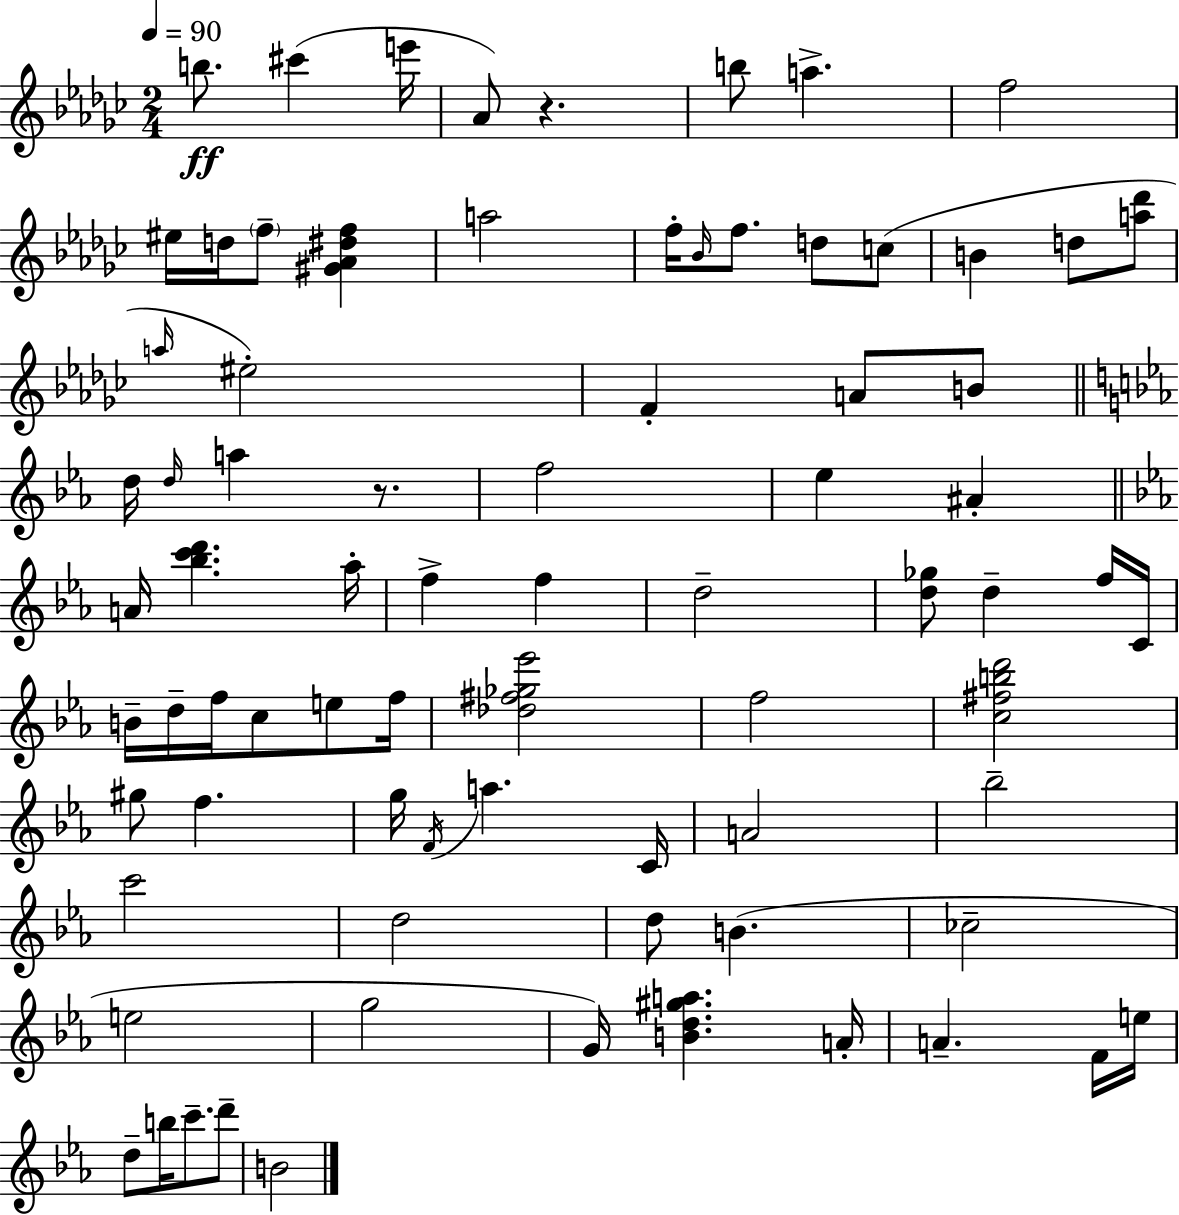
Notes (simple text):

B5/e. C#6/q E6/s Ab4/e R/q. B5/e A5/q. F5/h E#5/s D5/s F5/e [G#4,Ab4,D#5,F5]/q A5/h F5/s {Bb4/s} F5/e. D5/e C5/e B4/q D5/e [A5,Db6]/e {A5/s} E#5/h F4/q A4/e B4/e D5/s {D5/s} A5/q R/e. F5/h Eb5/q A#4/q A4/s [Bb5,C6,D6]/q. Ab5/s F5/q F5/q D5/h [D5,Gb5]/e D5/q F5/s C4/s B4/s D5/s F5/s C5/e E5/e F5/s [Db5,F#5,Gb5,Eb6]/h F5/h [C5,F#5,B5,D6]/h G#5/e F5/q. G5/s {F4/s} A5/q. C4/s A4/h Bb5/h C6/h D5/h D5/e B4/q. Cb5/h E5/h G5/h G4/s [B4,D5,G#5,A5]/q. A4/s A4/q. F4/s E5/s D5/e B5/s C6/e. D6/e B4/h